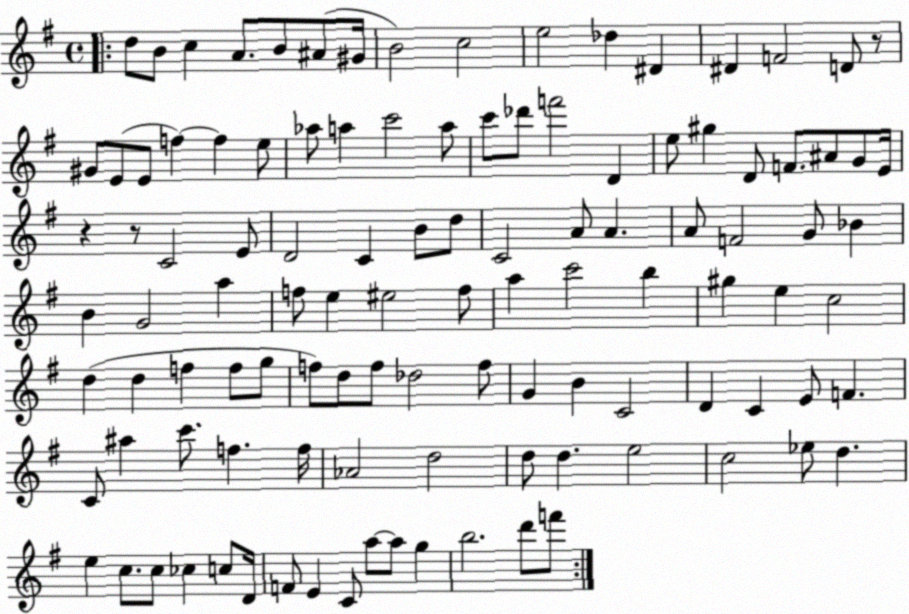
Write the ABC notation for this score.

X:1
T:
M:C
L:1/8
K:G
|: d B c2 A3/2 B (^A ^G/2 | B4) c4 | e4 _d2 ^D2 | ^D2 =F4 =D z |
^G (E E =f2-) =f2 e | _a =a2 c'4 =a | c' _d' =f'4 =D2 | e ^g2 D =F3/2 ^A =G E/2 |
z2 z C4 E | D4 C2 B d | C4 A A3 | A =F4 G _B2 |
B2 G4 a2 | =f e2 ^e4 =f | a2 c'4 b2 | ^g2 e2 c4 |
(d2 d2 =f2 =f g | =f) d =f _d4 =f | G2 B2 C4 | D2 C2 E =F3 |
C ^a2 c'3/2 =f3 =f/2 | _A4 d4 | d d3 e4 | c4 _e d3 |
e2 c3/2 c _c2 =c D/2 | =F E2 C a- a g2 | b6 d' =f' :|